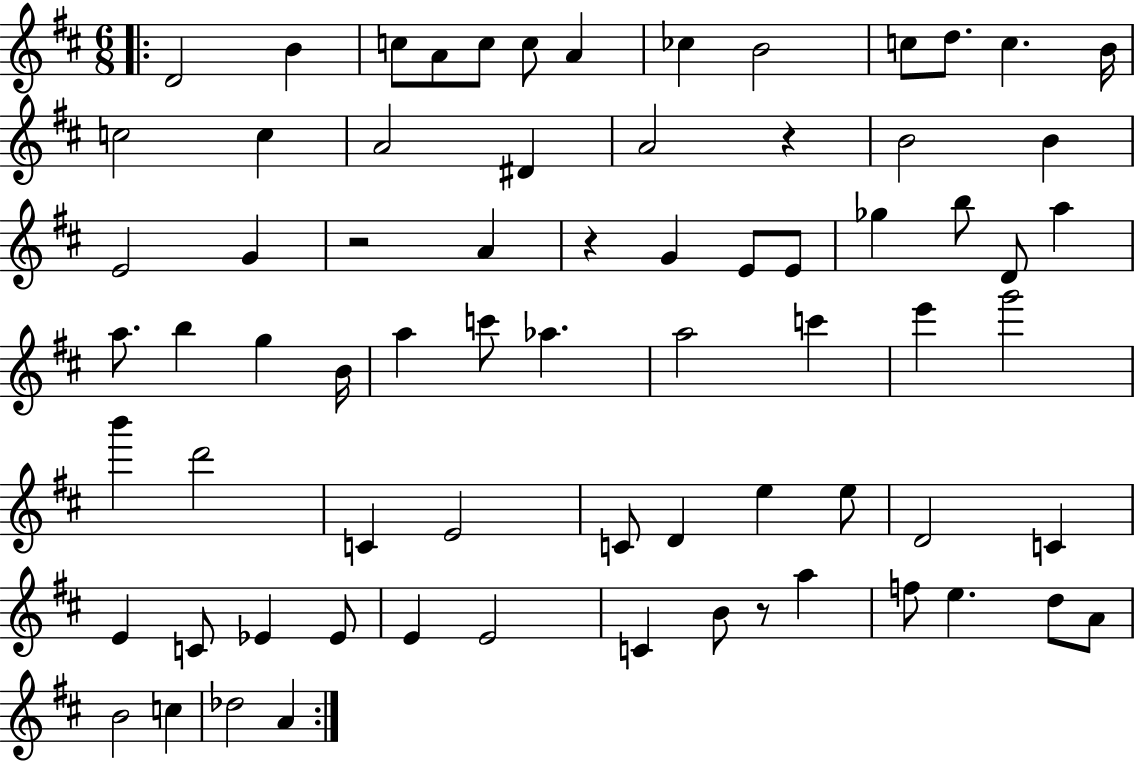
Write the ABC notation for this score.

X:1
T:
M:6/8
L:1/8
K:D
|: D4 B2 | =c A =c =c A2 | _c2 B4 | =c d3/2 =c3 B/2 |
=c4 =c2 | A4 ^D2 | A4 z2 | B4 B2 |
E4 G2 | z4 A2 | z2 G2 E E | _g2 b D a2 |
a3/2 b2 g2 B/2 | a2 =c' _a3 | a4 =c'2 | e'2 g'4 |
b'2 d'4 | =C2 E4 | =C D2 e2 e | D4 =C2 |
E2 =C _E2 _E | E2 E4 | =C2 B z a2 | =f e3 d A |
B4 =c2 | _d4 A2 :|